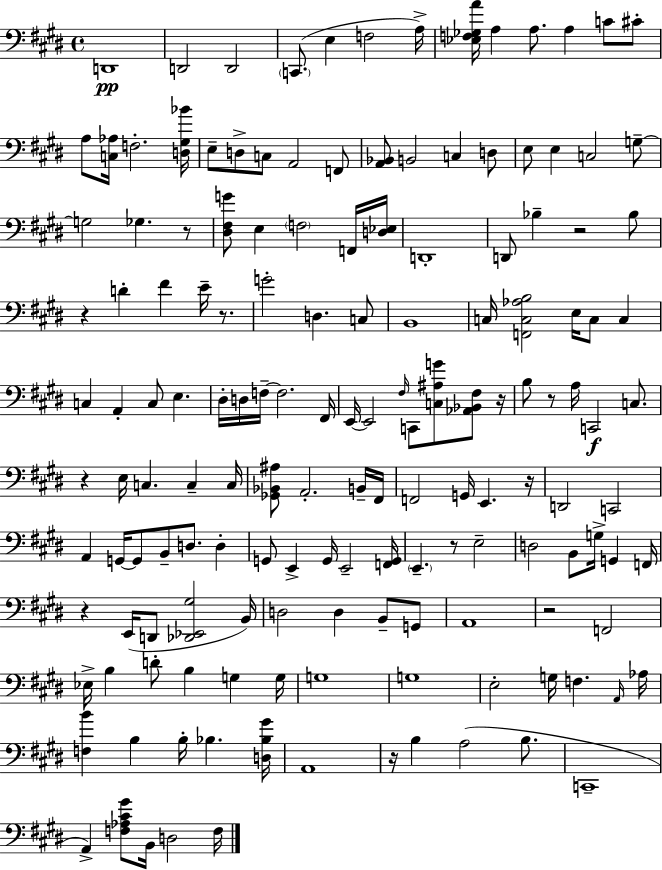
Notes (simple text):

D2/w D2/h D2/h C2/e. E3/q F3/h A3/s [Eb3,F3,Gb3,A4]/s A3/q A3/e. A3/q C4/e C#4/e A3/e [C3,Ab3]/s F3/h. [D3,G#3,Bb4]/s E3/e D3/e C3/e A2/h F2/e [A2,Bb2]/e B2/h C3/q D3/e E3/e E3/q C3/h G3/e G3/h Gb3/q. R/e [D#3,F#3,G4]/e E3/q F3/h F2/s [D3,Eb3]/s D2/w D2/e Bb3/q R/h Bb3/e R/q D4/q F#4/q E4/s R/e. G4/h D3/q. C3/e B2/w C3/s [F2,C3,Ab3,B3]/h E3/s C3/e C3/q C3/q A2/q C3/e E3/q. D#3/s D3/s F3/s F3/h. F#2/s E2/s E2/h {F#3/s} C2/e [C3,A#3,G4]/e [Ab2,Bb2,F#3]/e R/s B3/e R/e A3/s C2/h C3/e. R/q E3/s C3/q. C3/q C3/s [Gb2,Bb2,A#3]/e A2/h. B2/s F#2/s F2/h G2/s E2/q. R/s D2/h C2/h A2/q G2/s G2/e B2/e D3/e. D3/q G2/e E2/q G2/s E2/h [F2,G2]/s E2/q. R/e E3/h D3/h B2/e G3/s G2/q F2/s R/q E2/s D2/e [Db2,Eb2,G#3]/h B2/s D3/h D3/q B2/e G2/e A2/w R/h F2/h Eb3/s B3/q D4/e B3/q G3/q G3/s G3/w G3/w E3/h G3/s F3/q. {A2/s} Ab3/s [F3,B4]/q B3/q B3/s Bb3/q. [D3,Bb3,G#4]/s A2/w R/s B3/q A3/h B3/e. C2/w A2/q [F3,Ab3,C#4,G#4]/e B2/s D3/h F3/s